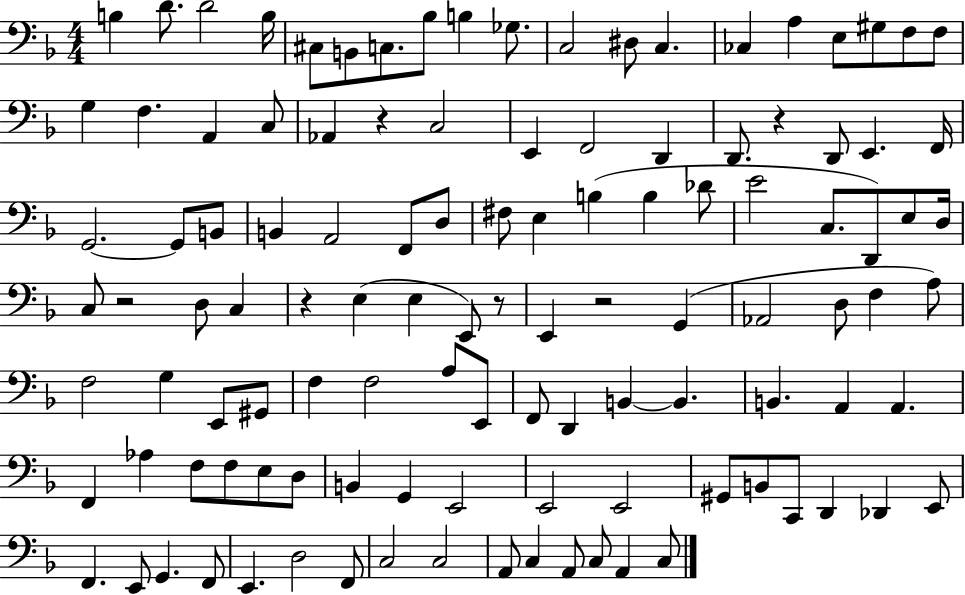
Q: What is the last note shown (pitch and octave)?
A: C3